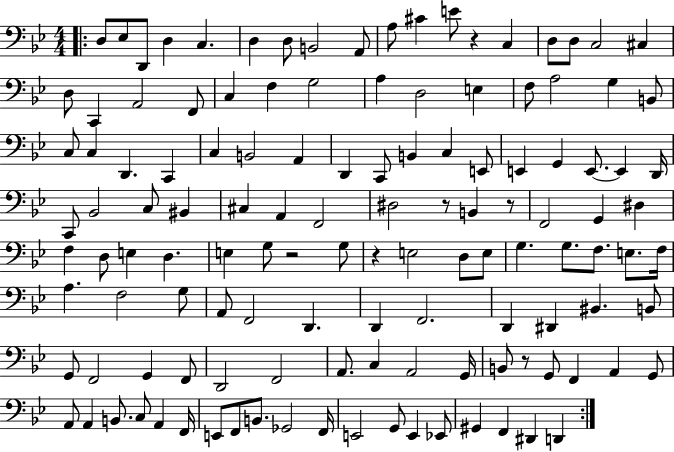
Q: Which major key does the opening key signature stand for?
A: Bb major